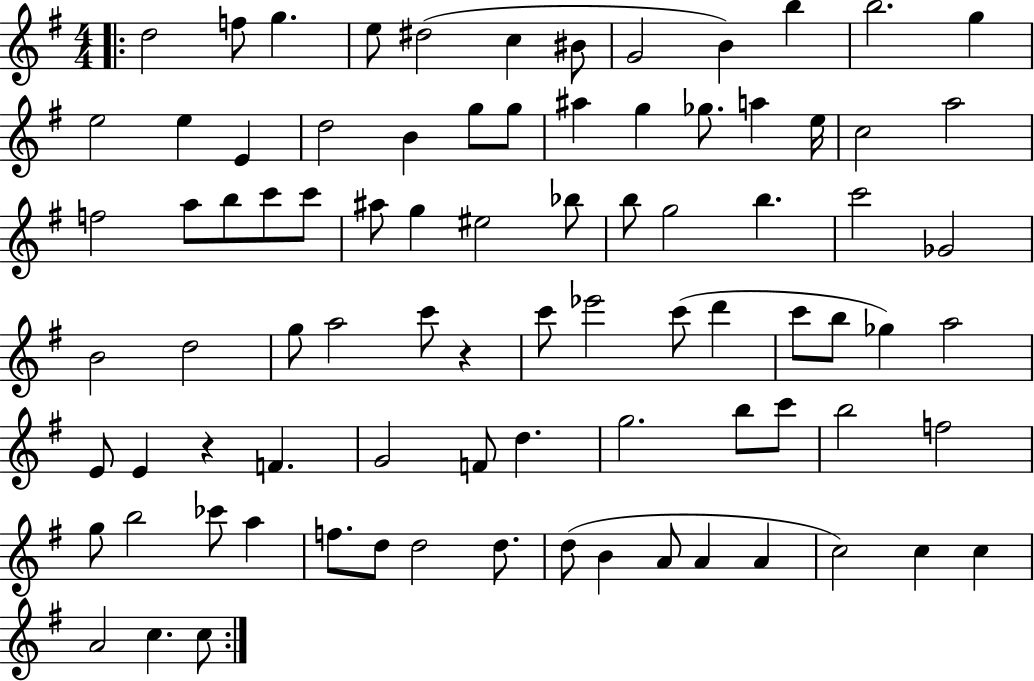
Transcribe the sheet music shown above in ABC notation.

X:1
T:
M:4/4
L:1/8
K:G
|: d4 =f g3 | e (^d4 c2 ^B | G4 B2) b2 | b6 g2 |
e4 e2 E2 | d4 B2 g g | ^a2 g2 _g3/2 =a2 e/2 | c4 a4 |
=f4 a b c' c' | ^a g2 ^e4 _b | b g4 b3 | c'4 _G4 |
B4 d4 | g a4 c' z2 | c' _e'4 (c' d'2 | c' b _g2) a4 |
E E2 z2 =F3 | G4 =F d3 | g6 b c' | b4 =f4 |
g b4 _c' a2 | =f3/2 d d4 d3/2 | (d B2 A A2 A2 | c4) c2 c2 |
A4 c3 c :|